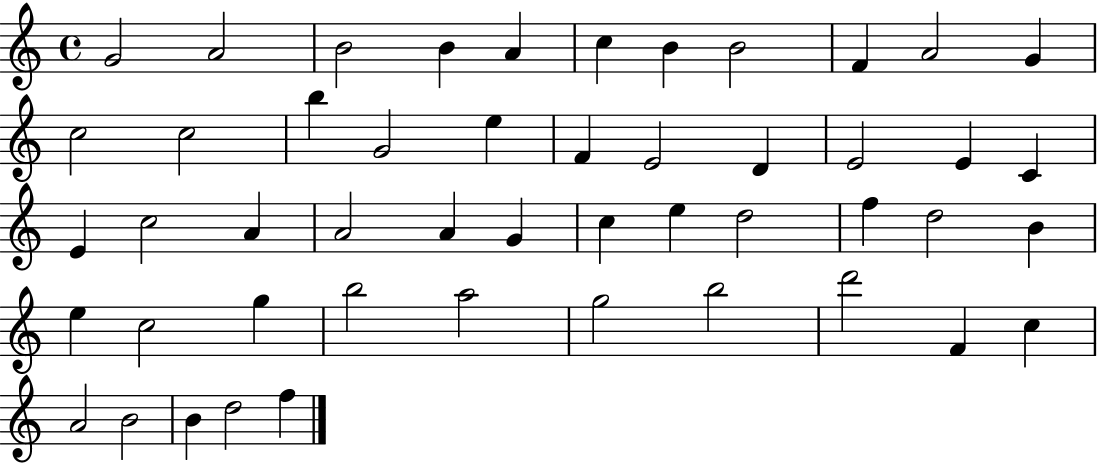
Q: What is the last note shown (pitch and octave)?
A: F5